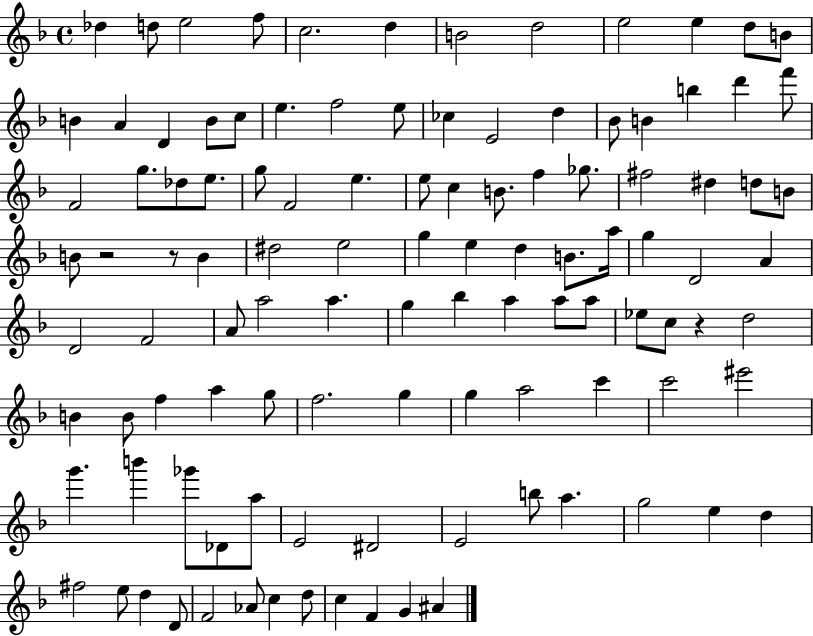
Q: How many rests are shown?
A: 3